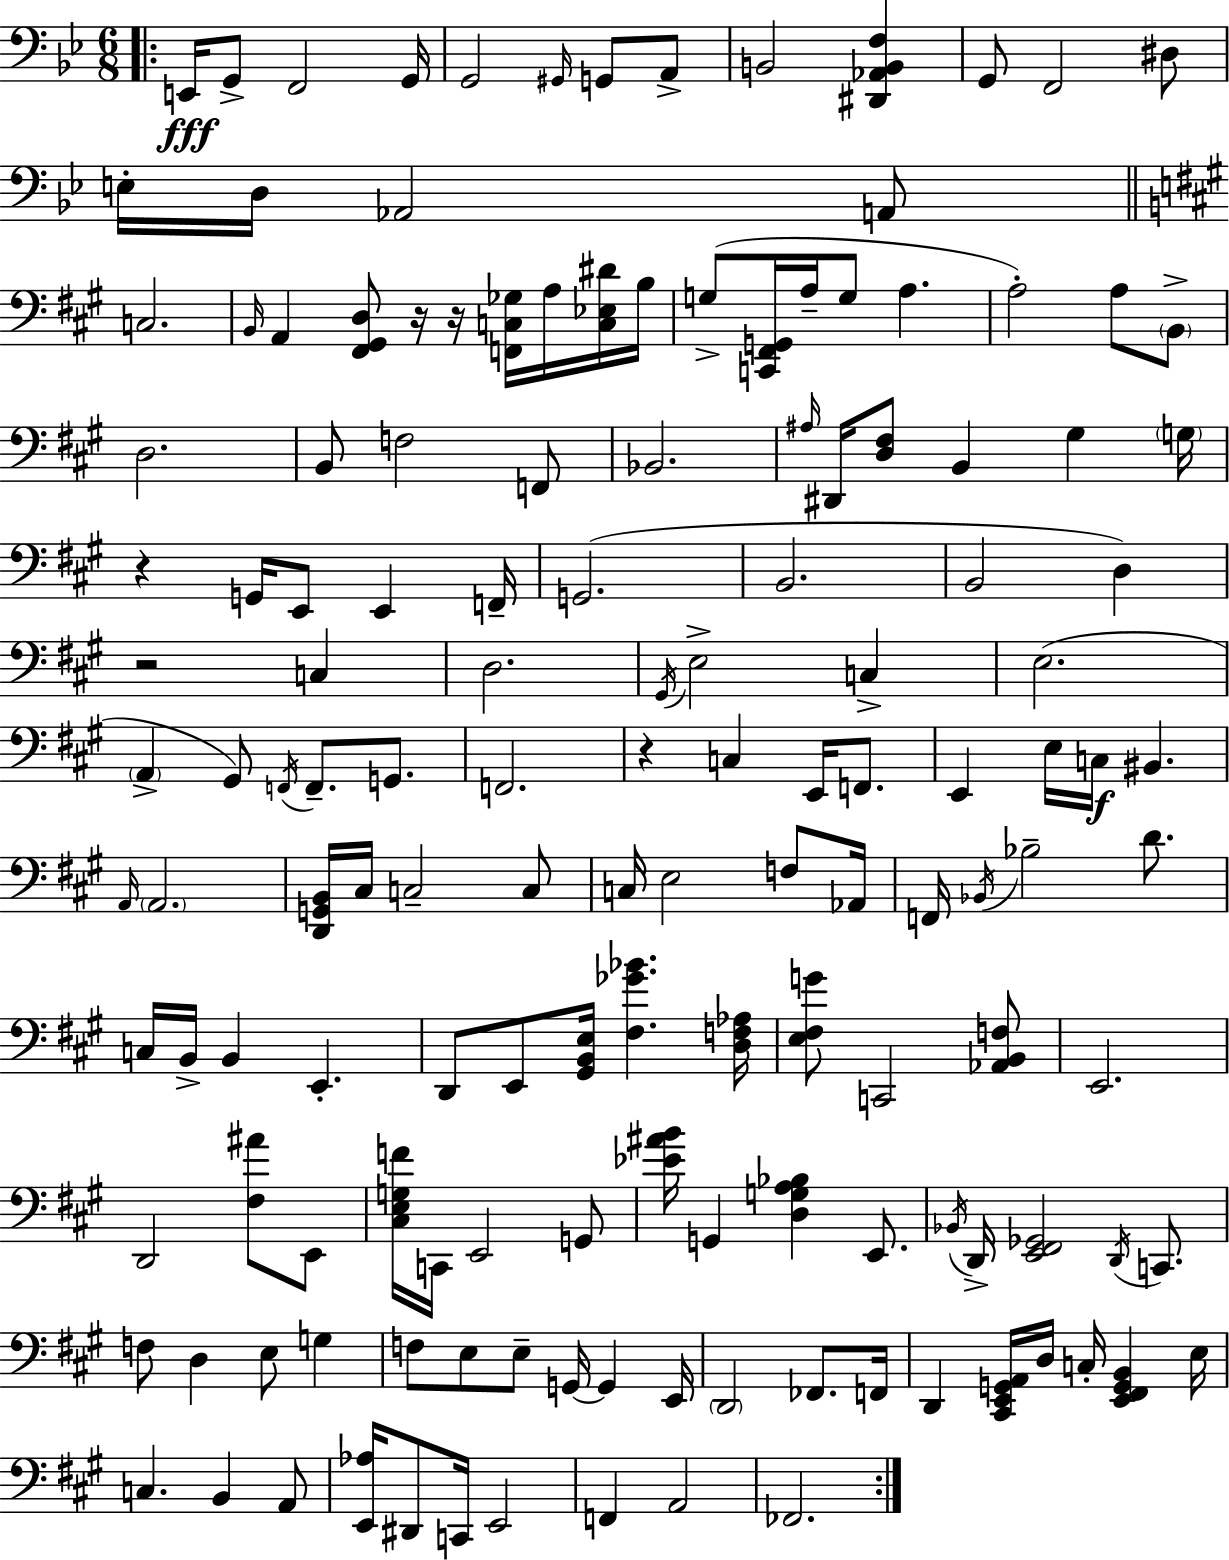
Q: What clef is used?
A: bass